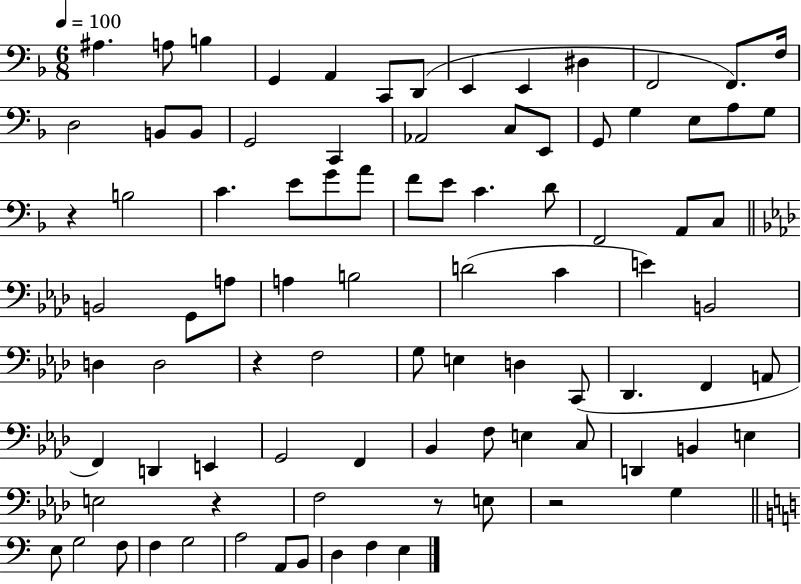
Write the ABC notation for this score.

X:1
T:
M:6/8
L:1/8
Q:1/4=100
K:F clef=bass
^A,3 =A, =B,2 | G,,2 A,,2 C,, (D,, | E,,2 E,,2 ^D,2 | F,,4 F,,3/2) F,/2 |
D,4 =B,, =B,, | G,,4 C,,2 | _A,,4 C, E,, | G,, G,2 E, A, G, |
z2 =B,4 | C3 E G A | F E C3 D | F,,4 A,, C, ||
K:Ab clef=bass
=B,,4 G,, =A, | =A,2 =B,4 | (=D4 C2 | =E2) =B,,4 |
=D,2 =D,4 | z2 F,4 | G, =E,2 =D,2 (C,, | D,,3 F,,2 =A,, |
F,,2) =D,,2 =E,,2 | G,,4 F,,2 | B,,2 F, =E,2 C, | =D,,2 =B,,2 =E,2 |
=E,4 z2 | F,4 z =E, | z4 G,2 ||
K:C clef=bass
E, G,4 F, | F,2 G,4 | A,4 A,, B,, | D,2 F,2 E,2 |]